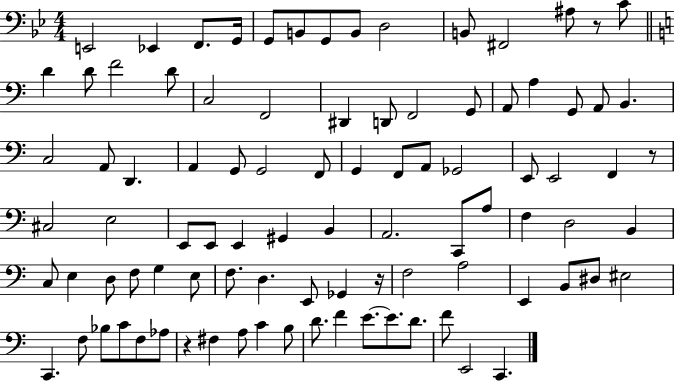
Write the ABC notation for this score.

X:1
T:
M:4/4
L:1/8
K:Bb clef=bass
=E,,4 _E,,2 F,,3/2 G,,/2 | G,, =B,, G,, =B,, D,4 | =B,, ^F,,4 ^A, z C ||
K:C clef=bass
D2 D F4 D | C,4 F,,4 | ^D,,2 =D,, F,,4 G,, | A,, A,2 G,, A,, B,,3 |
C,4 A,, D,,3 | A,,2 G,, G,,4 F,, | G,,2 F,, A,, _G,,4 | E,, E,,4 F,,2 z |
^C,4 E,4 | E,, E,, E,,2 ^G,,2 B,,2 | A,,6 C,, A, | F,2 D,4 B,,2 |
C, E,2 D, F, G,2 E, | F,3/2 D,3 E,, _G,,2 z/2 | F,4 A,4 | E,,2 B,, ^D, ^E,4 |
C,,3 F, _B, C F, _A, | z2 ^F,2 A, C2 B, | D3/2 F2 E3/2- E3/2 D3/2 | F E,,4 C,,3 |]